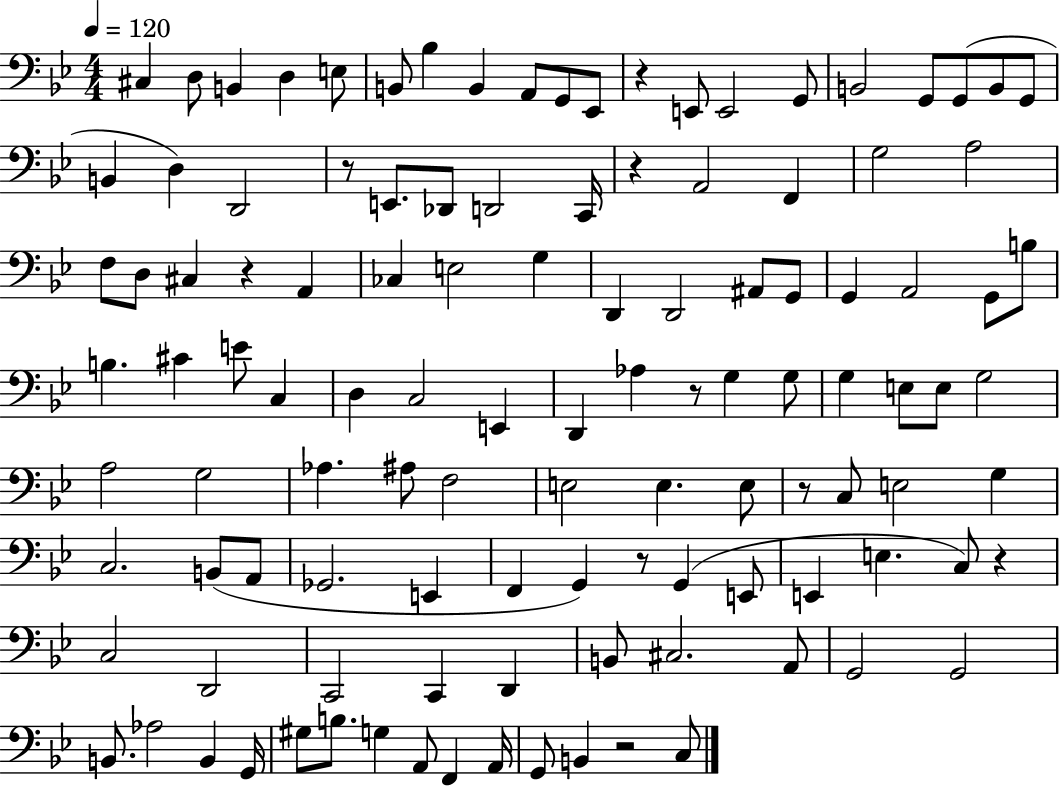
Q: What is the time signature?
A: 4/4